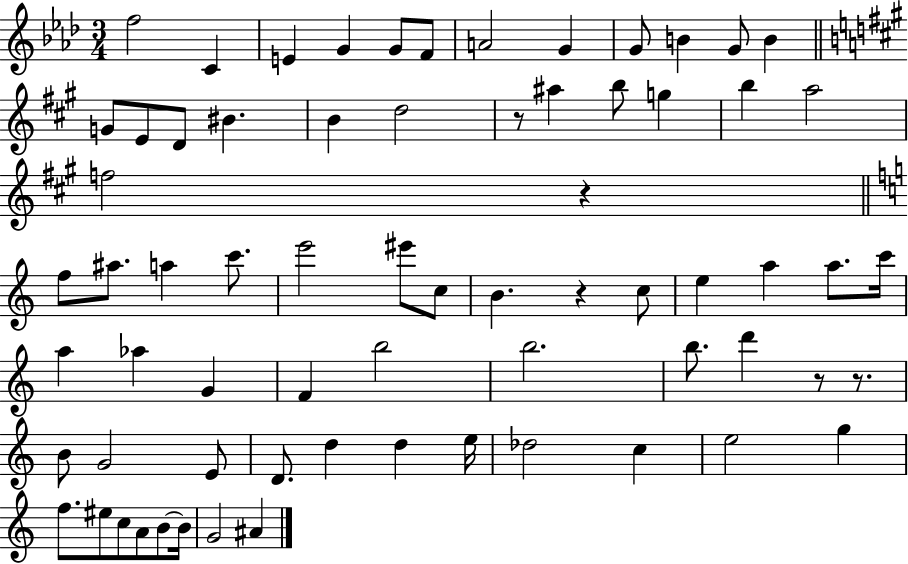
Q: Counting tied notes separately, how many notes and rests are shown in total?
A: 69